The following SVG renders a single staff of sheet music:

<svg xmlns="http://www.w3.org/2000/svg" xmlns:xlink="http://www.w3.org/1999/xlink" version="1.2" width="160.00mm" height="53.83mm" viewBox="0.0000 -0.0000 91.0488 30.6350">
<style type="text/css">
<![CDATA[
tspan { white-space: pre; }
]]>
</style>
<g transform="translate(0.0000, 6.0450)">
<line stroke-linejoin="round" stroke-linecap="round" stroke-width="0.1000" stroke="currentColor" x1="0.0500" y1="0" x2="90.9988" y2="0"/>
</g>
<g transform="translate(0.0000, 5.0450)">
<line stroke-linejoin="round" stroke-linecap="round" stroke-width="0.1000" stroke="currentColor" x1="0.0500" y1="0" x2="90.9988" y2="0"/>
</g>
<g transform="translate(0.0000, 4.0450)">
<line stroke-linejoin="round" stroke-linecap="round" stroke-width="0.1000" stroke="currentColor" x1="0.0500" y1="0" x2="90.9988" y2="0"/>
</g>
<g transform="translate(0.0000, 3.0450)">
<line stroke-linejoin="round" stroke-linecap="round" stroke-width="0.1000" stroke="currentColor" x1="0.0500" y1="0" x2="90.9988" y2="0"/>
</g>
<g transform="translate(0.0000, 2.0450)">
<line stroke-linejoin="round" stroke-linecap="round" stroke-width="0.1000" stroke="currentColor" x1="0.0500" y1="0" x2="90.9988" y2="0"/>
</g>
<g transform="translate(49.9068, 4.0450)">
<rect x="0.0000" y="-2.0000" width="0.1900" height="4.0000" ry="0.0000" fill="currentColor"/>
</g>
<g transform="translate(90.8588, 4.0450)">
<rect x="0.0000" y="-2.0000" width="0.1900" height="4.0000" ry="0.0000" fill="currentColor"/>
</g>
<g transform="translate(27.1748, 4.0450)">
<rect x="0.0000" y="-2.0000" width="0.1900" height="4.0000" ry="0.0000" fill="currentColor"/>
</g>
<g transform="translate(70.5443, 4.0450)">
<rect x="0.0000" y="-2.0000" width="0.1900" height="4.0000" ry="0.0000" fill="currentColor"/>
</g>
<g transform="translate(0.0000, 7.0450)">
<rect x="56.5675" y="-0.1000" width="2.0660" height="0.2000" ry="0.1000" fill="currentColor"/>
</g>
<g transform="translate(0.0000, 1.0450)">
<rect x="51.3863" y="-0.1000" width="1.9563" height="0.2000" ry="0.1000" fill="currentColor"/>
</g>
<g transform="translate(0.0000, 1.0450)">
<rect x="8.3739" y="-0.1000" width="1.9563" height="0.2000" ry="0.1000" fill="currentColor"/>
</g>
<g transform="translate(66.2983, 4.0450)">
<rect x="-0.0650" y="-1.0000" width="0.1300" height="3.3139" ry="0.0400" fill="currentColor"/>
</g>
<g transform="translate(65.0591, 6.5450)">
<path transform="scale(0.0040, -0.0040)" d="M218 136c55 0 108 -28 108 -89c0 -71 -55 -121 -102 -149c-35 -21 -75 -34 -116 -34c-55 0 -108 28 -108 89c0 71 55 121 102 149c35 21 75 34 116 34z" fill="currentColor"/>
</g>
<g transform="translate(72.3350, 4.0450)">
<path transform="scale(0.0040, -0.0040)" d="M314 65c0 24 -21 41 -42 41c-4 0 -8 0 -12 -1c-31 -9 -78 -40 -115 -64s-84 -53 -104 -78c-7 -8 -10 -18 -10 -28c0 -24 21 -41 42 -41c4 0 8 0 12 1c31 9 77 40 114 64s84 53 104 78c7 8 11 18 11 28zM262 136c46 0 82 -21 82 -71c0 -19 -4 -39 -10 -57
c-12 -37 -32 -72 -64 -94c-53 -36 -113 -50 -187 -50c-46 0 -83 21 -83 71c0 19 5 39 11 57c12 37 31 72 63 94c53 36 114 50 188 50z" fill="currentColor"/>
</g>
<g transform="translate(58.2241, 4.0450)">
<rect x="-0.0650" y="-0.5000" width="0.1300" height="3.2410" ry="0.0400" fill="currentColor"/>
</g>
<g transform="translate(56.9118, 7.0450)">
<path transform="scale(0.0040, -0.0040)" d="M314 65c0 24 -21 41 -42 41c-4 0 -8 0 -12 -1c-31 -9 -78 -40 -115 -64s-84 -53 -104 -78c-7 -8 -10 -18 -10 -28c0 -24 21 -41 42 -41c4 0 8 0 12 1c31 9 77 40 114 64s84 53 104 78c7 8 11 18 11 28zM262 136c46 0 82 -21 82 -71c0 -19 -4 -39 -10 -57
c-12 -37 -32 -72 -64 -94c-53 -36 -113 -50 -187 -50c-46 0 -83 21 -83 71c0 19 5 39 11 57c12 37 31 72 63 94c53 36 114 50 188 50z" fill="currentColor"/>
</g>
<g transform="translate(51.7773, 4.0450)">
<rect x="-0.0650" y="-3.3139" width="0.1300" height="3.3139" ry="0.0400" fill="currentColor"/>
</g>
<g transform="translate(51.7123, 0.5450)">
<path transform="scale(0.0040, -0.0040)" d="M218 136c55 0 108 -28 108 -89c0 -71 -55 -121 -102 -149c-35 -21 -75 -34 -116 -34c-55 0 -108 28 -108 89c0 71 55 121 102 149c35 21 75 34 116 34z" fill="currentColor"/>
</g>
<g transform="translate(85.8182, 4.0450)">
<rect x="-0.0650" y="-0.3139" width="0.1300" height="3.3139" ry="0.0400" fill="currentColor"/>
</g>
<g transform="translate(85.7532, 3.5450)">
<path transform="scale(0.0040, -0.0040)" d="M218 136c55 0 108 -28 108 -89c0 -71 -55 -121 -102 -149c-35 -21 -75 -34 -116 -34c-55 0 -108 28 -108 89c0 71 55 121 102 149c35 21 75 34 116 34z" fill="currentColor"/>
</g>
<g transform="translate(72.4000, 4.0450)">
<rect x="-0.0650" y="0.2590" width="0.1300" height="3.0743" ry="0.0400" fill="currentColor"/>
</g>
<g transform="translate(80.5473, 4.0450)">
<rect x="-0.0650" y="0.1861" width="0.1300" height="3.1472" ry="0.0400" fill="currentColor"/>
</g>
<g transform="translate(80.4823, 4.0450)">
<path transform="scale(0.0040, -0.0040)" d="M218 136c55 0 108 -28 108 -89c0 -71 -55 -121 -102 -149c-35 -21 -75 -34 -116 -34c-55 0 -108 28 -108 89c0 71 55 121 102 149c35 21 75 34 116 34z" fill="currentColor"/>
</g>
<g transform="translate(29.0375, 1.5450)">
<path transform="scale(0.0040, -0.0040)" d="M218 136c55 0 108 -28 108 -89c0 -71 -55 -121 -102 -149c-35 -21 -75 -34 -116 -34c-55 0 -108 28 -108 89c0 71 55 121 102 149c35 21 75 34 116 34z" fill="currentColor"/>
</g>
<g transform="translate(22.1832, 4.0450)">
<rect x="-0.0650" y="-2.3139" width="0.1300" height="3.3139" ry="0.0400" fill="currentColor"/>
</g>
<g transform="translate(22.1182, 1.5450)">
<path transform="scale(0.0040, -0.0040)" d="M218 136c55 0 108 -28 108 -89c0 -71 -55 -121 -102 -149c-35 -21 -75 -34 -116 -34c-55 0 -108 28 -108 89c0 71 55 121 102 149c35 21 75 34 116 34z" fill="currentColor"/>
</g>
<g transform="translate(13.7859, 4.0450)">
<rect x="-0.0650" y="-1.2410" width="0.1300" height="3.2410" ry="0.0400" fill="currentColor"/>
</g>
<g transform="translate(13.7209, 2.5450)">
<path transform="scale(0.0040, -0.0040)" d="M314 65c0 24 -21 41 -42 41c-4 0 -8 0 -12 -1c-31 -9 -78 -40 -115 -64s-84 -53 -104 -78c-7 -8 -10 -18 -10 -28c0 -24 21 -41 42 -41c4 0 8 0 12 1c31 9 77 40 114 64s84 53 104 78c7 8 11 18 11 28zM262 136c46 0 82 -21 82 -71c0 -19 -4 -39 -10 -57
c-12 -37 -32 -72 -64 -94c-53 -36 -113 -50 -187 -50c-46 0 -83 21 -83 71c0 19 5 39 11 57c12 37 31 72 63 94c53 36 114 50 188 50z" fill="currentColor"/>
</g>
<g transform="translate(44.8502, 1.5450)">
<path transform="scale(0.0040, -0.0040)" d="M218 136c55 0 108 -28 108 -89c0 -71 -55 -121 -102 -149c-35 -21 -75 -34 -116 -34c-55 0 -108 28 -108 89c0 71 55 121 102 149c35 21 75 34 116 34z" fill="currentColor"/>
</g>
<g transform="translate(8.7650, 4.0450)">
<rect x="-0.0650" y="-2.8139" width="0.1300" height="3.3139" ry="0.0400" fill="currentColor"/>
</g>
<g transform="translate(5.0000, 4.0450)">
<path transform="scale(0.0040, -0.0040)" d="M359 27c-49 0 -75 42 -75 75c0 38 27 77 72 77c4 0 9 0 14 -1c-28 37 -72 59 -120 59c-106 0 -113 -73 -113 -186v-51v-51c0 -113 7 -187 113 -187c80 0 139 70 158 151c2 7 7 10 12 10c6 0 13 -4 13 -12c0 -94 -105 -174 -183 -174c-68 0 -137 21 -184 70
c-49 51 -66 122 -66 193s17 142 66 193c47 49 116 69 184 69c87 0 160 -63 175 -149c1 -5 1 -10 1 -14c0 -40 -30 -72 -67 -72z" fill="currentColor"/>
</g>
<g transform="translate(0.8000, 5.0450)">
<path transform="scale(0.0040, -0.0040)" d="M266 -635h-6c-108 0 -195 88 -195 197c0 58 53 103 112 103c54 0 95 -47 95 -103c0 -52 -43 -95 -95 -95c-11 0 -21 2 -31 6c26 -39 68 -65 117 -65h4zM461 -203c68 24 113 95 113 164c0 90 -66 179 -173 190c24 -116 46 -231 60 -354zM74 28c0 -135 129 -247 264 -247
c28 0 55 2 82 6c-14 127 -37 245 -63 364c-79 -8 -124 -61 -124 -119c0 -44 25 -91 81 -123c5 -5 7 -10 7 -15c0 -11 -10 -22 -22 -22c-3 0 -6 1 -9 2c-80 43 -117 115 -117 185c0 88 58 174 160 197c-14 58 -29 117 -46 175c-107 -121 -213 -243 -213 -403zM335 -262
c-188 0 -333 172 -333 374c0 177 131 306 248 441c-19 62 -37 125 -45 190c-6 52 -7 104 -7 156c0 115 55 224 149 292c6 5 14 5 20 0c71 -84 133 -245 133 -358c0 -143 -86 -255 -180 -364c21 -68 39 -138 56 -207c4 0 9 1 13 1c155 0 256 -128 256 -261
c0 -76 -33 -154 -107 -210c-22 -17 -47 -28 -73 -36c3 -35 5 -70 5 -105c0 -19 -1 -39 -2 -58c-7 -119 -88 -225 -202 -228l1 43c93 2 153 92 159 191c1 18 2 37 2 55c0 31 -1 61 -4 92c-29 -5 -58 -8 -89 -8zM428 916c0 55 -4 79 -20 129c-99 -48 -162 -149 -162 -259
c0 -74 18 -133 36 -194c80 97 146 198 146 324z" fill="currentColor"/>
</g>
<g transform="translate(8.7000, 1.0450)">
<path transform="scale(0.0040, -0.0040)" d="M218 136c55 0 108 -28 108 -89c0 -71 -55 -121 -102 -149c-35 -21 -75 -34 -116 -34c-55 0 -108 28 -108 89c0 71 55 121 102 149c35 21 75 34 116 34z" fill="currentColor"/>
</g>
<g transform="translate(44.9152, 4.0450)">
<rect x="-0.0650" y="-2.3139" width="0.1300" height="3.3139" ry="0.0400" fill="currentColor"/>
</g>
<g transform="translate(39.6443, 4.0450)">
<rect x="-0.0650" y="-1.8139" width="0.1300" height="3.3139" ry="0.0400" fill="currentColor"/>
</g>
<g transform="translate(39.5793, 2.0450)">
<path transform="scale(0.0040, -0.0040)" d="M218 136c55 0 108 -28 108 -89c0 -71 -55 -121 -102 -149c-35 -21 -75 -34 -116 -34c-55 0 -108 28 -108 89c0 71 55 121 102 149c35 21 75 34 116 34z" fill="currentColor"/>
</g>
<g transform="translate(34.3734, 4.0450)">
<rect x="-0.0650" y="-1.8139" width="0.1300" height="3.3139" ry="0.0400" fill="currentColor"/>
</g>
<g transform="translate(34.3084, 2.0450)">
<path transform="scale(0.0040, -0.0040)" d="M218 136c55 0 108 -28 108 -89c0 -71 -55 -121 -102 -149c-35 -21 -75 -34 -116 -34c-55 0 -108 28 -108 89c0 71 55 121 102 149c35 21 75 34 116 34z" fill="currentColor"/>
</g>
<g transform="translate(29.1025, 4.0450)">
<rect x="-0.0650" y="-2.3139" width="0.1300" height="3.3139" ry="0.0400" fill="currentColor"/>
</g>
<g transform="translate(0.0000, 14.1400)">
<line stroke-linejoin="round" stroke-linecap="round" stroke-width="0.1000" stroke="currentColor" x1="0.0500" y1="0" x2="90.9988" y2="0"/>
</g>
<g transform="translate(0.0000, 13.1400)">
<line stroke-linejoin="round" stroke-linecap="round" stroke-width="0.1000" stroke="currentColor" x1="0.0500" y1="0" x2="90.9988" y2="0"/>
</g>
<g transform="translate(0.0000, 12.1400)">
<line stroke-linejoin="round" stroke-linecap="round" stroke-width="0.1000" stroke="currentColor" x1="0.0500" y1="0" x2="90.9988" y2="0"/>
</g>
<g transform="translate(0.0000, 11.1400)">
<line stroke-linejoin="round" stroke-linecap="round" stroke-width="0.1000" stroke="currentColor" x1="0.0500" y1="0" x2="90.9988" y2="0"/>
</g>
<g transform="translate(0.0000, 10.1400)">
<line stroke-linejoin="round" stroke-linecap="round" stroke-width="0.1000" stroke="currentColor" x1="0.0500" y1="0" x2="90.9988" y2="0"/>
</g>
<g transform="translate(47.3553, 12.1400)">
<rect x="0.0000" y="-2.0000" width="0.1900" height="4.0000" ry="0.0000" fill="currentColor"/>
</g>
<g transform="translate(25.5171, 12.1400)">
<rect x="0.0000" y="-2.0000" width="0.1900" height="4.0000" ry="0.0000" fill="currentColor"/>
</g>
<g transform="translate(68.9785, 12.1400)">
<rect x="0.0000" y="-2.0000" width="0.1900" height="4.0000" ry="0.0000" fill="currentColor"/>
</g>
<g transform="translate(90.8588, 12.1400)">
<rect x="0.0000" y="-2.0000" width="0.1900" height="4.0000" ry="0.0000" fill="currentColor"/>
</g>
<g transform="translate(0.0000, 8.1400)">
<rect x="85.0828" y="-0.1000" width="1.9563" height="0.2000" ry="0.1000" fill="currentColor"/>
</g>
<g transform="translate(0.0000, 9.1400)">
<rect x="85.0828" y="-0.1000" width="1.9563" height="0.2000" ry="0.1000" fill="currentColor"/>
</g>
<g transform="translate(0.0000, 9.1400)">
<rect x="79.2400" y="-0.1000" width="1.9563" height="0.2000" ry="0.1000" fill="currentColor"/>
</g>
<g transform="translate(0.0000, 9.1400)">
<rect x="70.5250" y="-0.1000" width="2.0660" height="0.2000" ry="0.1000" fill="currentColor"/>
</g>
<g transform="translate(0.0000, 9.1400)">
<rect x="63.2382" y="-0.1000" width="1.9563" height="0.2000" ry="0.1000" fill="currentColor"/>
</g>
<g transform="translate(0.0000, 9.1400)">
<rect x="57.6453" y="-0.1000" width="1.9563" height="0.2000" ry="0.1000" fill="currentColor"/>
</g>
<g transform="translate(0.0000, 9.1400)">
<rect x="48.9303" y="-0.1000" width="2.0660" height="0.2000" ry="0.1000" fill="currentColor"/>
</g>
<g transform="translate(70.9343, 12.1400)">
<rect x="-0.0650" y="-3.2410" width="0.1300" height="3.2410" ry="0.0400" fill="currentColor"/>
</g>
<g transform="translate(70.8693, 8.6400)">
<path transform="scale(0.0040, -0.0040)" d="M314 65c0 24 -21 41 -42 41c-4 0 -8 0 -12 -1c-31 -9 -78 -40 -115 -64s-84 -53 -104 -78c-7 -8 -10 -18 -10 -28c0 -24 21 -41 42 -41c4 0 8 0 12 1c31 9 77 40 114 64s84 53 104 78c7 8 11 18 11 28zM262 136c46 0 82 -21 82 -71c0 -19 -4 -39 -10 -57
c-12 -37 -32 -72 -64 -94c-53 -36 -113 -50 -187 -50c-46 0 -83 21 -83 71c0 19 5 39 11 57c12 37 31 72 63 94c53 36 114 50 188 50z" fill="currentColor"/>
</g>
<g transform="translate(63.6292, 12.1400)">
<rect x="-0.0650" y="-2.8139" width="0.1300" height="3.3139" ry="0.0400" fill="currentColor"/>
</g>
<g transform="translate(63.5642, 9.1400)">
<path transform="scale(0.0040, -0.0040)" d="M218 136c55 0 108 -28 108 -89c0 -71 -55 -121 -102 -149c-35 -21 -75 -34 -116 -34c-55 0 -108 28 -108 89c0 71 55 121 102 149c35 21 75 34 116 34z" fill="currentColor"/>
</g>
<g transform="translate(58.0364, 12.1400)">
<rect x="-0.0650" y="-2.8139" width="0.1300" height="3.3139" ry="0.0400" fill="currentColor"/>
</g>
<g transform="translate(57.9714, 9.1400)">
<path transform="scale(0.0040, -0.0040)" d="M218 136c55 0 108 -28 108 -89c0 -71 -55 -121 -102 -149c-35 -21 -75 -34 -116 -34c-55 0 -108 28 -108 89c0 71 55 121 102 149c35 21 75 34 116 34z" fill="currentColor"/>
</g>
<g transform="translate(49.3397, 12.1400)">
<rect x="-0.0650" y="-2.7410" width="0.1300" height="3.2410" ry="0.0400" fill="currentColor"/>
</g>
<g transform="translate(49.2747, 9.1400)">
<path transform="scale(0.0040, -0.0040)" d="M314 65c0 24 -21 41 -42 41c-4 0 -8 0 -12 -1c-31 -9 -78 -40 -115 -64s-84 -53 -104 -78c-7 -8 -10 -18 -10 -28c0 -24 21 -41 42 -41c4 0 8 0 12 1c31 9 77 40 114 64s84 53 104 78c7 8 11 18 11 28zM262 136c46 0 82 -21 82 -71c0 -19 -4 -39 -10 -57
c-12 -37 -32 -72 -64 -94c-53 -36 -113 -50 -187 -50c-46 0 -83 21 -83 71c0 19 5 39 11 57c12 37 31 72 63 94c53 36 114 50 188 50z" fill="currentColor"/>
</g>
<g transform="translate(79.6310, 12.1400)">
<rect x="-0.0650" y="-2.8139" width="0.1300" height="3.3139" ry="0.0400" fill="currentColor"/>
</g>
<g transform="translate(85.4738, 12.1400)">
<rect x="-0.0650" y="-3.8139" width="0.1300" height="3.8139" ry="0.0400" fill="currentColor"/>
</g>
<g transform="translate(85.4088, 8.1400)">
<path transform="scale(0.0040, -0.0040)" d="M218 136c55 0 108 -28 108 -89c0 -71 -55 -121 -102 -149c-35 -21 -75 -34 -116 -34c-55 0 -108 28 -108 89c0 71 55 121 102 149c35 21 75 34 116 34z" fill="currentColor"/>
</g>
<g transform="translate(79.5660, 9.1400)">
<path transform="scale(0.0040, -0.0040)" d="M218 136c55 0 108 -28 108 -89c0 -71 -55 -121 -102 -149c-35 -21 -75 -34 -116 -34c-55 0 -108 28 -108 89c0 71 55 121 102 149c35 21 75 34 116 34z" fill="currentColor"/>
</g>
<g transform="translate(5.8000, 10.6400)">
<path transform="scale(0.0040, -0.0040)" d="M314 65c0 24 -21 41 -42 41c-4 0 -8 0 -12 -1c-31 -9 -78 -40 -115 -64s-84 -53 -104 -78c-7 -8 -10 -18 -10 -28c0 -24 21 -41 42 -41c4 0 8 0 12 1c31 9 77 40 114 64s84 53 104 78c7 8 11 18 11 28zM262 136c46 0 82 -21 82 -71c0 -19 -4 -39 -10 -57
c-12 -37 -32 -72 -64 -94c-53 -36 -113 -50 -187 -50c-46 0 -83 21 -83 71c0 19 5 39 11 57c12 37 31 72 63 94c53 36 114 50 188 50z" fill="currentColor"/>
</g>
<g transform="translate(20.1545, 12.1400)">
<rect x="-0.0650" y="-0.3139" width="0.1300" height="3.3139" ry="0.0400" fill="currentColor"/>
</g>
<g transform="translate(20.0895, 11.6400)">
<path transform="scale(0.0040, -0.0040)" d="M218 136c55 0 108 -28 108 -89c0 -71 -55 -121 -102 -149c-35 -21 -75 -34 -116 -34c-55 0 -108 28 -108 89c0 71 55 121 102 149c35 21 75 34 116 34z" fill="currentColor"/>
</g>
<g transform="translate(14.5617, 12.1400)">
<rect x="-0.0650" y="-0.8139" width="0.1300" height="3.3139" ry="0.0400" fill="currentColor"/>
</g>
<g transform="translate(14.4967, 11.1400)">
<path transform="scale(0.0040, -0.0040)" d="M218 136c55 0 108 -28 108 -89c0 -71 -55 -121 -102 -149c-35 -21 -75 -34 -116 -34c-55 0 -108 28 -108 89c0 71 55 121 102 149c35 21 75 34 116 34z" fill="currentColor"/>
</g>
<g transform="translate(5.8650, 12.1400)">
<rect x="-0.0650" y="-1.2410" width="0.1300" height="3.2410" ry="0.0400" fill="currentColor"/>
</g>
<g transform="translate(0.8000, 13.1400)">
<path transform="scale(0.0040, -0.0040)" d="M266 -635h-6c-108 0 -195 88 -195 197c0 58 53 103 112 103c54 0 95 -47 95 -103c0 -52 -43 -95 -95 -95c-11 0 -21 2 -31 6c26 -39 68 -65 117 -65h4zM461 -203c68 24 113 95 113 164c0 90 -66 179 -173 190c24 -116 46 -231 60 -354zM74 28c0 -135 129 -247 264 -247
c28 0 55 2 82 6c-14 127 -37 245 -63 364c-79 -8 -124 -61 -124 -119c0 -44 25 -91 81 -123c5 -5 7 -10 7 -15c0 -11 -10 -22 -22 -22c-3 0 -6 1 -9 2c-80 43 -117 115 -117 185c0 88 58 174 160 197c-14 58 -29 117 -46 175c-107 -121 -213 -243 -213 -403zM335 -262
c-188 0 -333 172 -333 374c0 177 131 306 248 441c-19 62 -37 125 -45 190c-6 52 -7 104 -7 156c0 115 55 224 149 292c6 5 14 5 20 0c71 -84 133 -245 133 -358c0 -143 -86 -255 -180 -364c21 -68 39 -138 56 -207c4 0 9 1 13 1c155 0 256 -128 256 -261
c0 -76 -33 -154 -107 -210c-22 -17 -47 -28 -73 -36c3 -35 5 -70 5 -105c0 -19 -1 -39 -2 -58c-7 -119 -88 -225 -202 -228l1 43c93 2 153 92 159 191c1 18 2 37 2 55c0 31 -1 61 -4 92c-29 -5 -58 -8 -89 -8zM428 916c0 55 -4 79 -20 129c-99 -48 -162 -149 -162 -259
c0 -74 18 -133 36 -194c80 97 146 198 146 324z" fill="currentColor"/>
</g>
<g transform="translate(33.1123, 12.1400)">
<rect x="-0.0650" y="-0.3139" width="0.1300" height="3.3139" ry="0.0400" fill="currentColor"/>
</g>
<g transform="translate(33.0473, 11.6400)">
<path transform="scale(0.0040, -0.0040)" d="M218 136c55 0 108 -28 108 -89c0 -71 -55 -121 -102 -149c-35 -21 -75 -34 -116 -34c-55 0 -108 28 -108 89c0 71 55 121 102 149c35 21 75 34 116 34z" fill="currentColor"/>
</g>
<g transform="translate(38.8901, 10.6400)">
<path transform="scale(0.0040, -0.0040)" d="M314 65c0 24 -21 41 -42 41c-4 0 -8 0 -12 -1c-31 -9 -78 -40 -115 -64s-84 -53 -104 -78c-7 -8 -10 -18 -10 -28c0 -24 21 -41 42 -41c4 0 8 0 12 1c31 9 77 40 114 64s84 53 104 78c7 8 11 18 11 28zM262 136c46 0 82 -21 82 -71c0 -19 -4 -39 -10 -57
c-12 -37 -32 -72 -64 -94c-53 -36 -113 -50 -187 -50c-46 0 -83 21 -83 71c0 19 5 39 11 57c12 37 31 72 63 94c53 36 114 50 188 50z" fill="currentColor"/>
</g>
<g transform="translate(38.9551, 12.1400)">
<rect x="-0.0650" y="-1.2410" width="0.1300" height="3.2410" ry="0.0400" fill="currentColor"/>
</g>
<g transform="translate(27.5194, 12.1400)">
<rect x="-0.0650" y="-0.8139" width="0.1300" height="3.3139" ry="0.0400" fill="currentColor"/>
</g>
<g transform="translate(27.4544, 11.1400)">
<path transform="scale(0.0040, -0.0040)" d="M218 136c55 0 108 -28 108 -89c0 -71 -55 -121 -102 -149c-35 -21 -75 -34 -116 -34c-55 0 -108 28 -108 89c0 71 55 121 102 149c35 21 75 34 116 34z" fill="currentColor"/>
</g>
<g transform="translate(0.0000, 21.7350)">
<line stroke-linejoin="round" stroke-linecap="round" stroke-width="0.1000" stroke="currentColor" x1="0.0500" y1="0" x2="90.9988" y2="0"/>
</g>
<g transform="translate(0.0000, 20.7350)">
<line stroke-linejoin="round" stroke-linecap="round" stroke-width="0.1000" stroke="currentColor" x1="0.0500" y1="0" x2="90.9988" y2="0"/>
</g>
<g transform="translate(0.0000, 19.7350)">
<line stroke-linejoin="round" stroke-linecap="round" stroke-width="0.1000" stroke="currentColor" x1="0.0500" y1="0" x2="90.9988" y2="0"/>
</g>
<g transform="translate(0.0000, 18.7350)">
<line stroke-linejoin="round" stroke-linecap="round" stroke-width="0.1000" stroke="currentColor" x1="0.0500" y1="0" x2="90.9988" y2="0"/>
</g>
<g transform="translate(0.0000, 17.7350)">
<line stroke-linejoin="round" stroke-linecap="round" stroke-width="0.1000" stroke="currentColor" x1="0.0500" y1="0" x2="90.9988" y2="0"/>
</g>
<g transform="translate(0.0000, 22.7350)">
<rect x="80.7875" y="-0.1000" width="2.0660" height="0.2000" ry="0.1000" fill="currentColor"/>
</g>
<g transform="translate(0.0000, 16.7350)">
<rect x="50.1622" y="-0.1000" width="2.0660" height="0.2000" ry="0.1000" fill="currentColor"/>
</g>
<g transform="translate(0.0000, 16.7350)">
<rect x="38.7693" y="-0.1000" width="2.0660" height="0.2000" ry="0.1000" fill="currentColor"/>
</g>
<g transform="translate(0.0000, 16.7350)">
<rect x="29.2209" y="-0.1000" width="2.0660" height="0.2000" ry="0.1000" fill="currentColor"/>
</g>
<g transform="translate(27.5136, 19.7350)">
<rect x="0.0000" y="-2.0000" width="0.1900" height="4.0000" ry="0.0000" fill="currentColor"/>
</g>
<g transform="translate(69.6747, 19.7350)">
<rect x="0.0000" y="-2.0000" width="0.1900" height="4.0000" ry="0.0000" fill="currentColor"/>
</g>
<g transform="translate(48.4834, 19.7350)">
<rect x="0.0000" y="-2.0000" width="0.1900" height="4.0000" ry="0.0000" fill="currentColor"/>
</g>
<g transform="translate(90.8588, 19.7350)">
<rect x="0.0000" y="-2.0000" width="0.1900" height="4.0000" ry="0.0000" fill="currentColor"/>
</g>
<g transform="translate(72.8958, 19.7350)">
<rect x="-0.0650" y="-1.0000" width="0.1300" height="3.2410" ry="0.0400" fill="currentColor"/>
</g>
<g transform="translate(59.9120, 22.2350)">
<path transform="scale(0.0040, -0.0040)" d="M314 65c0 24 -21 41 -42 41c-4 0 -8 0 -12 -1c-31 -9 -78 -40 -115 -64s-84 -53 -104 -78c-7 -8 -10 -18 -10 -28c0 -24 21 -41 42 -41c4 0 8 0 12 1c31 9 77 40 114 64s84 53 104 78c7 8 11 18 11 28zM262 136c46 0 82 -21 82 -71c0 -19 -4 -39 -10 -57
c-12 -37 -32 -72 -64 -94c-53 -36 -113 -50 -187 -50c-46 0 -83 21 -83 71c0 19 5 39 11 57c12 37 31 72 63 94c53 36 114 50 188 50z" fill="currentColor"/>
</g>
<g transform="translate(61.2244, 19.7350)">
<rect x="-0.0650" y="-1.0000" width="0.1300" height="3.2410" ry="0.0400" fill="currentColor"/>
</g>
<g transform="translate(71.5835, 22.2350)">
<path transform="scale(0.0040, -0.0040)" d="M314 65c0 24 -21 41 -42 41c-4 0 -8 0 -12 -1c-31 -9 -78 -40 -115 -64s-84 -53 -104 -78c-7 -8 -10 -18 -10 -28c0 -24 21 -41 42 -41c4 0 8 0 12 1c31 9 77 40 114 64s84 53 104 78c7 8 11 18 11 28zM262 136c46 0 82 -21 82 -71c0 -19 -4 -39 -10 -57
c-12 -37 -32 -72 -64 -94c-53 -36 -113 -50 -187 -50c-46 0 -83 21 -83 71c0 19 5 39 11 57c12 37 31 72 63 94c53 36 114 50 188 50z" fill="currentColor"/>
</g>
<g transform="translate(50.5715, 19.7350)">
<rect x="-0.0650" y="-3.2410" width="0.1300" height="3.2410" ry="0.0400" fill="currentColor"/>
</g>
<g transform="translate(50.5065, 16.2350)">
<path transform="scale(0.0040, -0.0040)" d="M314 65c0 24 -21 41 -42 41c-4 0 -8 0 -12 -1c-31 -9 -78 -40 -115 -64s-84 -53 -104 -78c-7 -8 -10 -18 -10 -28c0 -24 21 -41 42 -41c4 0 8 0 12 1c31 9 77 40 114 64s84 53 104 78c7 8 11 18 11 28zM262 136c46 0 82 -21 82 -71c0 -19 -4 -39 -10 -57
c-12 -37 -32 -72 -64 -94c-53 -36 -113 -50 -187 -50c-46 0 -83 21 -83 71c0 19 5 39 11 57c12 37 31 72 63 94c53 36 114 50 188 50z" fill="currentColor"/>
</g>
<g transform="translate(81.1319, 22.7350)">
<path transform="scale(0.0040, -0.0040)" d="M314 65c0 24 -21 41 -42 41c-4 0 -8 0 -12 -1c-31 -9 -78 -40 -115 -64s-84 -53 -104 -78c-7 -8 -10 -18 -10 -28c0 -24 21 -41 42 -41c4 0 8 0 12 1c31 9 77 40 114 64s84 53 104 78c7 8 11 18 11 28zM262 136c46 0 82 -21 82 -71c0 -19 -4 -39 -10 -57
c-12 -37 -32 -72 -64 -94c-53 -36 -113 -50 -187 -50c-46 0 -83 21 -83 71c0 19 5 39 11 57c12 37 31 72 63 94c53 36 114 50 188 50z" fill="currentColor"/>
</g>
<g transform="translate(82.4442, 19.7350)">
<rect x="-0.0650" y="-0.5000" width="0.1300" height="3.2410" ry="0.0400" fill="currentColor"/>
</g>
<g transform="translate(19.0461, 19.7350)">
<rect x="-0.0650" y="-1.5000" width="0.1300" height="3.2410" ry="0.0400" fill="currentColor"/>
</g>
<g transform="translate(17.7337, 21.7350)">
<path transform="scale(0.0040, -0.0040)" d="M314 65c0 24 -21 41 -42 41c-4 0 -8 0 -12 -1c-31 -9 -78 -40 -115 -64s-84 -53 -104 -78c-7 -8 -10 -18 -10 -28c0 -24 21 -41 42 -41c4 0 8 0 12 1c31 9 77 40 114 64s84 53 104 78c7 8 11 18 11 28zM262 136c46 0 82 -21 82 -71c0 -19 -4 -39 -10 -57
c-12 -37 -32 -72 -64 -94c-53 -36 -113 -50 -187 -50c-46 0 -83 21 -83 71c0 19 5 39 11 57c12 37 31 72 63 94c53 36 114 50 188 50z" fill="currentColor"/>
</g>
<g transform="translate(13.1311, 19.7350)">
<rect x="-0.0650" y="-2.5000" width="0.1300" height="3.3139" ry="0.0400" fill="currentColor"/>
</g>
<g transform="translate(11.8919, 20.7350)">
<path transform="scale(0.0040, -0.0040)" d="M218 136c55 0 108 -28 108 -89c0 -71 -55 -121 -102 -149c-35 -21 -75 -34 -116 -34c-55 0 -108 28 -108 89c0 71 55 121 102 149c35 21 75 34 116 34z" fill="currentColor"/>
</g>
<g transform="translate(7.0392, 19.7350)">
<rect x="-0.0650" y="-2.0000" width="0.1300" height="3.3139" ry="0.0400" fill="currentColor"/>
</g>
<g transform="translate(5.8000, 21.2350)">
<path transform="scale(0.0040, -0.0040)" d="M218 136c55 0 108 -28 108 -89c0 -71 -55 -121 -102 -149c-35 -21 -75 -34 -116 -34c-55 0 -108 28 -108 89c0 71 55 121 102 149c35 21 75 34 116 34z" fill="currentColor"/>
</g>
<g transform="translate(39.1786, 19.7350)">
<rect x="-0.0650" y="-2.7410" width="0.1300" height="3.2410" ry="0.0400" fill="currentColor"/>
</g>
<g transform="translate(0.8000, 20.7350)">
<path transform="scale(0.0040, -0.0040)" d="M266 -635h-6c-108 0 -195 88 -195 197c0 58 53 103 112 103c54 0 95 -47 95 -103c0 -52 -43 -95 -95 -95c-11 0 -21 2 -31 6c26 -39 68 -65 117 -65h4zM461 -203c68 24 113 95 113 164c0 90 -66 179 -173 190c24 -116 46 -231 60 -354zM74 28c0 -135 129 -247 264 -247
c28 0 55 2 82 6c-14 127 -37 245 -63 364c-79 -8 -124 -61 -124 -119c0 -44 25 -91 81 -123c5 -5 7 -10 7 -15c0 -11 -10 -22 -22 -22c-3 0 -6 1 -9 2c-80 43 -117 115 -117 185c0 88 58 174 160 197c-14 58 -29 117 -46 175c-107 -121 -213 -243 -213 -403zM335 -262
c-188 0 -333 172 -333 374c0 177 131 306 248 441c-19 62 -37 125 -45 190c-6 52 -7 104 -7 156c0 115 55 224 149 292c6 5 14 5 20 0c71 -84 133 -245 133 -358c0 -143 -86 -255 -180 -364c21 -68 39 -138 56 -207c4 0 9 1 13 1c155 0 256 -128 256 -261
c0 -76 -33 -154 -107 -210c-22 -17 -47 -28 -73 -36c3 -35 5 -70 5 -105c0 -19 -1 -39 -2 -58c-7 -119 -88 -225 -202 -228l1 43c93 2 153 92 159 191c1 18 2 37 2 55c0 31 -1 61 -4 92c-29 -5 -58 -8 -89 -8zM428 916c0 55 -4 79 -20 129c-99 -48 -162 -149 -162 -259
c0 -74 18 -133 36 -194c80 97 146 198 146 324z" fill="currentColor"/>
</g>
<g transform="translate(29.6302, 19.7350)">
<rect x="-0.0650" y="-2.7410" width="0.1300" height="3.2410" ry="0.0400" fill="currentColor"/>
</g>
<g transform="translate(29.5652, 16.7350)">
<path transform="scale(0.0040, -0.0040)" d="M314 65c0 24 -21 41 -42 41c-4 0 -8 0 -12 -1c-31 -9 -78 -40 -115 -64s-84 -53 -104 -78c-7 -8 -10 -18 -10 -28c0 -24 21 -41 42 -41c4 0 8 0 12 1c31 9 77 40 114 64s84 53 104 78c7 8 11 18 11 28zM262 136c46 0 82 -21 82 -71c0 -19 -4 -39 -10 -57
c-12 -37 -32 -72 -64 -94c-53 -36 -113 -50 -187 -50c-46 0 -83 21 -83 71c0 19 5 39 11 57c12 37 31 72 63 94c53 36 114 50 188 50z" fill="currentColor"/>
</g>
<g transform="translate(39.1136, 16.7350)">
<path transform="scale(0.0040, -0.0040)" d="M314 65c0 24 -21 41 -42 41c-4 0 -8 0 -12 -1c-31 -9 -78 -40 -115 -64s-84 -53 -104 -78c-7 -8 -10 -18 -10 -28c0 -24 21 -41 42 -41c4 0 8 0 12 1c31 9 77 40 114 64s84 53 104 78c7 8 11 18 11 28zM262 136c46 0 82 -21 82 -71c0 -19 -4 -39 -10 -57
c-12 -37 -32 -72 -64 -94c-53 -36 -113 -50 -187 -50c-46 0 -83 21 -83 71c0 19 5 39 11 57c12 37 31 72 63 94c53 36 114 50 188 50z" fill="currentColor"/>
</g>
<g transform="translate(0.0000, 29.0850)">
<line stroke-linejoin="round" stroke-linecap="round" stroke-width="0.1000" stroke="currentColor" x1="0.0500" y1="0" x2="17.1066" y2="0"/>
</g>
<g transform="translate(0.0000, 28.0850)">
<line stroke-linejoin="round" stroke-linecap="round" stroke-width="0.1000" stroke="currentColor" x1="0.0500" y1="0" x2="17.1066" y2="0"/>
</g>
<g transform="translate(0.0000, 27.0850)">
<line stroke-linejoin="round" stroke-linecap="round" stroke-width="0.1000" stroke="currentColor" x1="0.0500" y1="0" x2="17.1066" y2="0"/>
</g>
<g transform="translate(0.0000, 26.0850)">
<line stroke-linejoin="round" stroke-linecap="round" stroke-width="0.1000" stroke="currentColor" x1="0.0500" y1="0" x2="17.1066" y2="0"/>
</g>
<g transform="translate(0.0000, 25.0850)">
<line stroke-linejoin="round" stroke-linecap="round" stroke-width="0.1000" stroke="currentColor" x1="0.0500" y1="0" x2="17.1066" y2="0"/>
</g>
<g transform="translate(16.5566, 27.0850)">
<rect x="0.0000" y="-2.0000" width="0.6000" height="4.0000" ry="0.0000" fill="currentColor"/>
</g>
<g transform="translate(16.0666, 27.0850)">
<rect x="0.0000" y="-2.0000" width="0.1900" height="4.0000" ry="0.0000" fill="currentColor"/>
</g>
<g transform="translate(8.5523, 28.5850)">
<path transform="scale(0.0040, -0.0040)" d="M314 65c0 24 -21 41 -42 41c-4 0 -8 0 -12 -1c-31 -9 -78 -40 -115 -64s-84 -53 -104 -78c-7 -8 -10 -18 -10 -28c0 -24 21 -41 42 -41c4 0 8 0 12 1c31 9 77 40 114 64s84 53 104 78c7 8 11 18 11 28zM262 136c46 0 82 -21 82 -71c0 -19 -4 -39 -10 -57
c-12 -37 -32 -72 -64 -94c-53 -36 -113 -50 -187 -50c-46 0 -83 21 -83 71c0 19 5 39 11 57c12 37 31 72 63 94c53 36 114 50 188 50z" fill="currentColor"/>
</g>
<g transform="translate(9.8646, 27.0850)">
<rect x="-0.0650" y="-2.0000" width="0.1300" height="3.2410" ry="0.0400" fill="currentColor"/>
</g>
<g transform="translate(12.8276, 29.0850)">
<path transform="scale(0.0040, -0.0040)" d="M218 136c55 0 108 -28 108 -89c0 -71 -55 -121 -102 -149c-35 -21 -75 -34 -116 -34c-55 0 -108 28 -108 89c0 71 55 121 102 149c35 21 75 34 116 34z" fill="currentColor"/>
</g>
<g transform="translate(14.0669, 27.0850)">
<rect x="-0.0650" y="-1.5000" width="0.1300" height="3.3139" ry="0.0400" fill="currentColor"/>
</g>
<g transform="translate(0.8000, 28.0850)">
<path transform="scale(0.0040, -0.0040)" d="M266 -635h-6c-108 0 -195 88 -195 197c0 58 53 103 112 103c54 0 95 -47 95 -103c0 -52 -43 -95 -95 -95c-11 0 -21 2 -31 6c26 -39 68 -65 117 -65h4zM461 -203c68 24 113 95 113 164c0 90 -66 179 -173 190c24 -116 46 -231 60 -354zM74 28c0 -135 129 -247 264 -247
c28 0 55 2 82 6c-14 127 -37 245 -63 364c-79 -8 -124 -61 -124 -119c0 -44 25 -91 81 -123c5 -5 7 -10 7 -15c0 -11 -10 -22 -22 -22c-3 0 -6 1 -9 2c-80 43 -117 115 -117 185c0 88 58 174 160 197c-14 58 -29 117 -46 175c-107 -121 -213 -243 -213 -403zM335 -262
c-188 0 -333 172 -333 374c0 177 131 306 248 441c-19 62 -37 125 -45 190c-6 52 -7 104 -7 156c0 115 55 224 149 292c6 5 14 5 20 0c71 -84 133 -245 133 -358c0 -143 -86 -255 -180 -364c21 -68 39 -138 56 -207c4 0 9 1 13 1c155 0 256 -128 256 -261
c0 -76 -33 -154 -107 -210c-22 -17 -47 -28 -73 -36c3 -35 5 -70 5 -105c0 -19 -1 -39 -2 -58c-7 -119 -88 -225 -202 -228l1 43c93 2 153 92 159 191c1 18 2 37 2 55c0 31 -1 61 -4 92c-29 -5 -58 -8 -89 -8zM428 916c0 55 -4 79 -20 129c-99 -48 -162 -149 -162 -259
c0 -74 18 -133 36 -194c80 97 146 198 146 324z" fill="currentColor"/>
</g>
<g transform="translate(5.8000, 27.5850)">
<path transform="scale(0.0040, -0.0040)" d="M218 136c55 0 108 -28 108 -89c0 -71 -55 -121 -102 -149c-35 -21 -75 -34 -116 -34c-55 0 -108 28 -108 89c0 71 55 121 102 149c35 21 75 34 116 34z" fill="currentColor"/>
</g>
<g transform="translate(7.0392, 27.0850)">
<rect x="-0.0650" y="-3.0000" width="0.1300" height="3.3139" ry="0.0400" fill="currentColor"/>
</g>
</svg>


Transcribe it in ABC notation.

X:1
T:
M:C
L:1/8
K:C
a2 e4 g2 | g2 f2 f2 g2 | b2 C4 D2 | B4 B2 c2 |
e4 d2 c2 | d2 c2 e4 | a4 a2 a2 | b4 a2 c'2 |
F2 G2 E4 | a4 a4 | b4 D4 | D4 C4 |
A2 F4 E2 |]